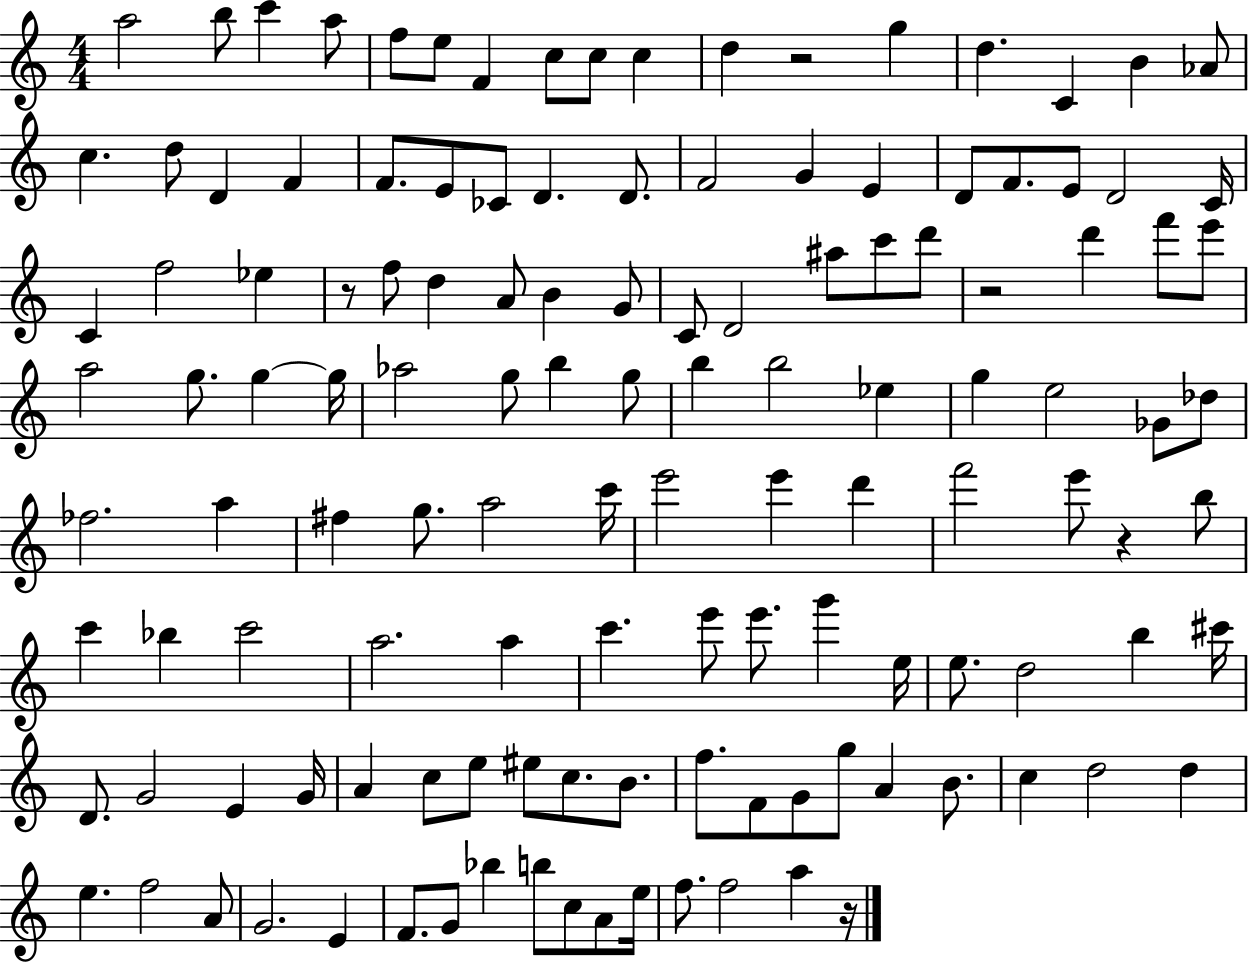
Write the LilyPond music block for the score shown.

{
  \clef treble
  \numericTimeSignature
  \time 4/4
  \key c \major
  a''2 b''8 c'''4 a''8 | f''8 e''8 f'4 c''8 c''8 c''4 | d''4 r2 g''4 | d''4. c'4 b'4 aes'8 | \break c''4. d''8 d'4 f'4 | f'8. e'8 ces'8 d'4. d'8. | f'2 g'4 e'4 | d'8 f'8. e'8 d'2 c'16 | \break c'4 f''2 ees''4 | r8 f''8 d''4 a'8 b'4 g'8 | c'8 d'2 ais''8 c'''8 d'''8 | r2 d'''4 f'''8 e'''8 | \break a''2 g''8. g''4~ g''16 | aes''2 g''8 b''4 g''8 | b''4 b''2 ees''4 | g''4 e''2 ges'8 des''8 | \break fes''2. a''4 | fis''4 g''8. a''2 c'''16 | e'''2 e'''4 d'''4 | f'''2 e'''8 r4 b''8 | \break c'''4 bes''4 c'''2 | a''2. a''4 | c'''4. e'''8 e'''8. g'''4 e''16 | e''8. d''2 b''4 cis'''16 | \break d'8. g'2 e'4 g'16 | a'4 c''8 e''8 eis''8 c''8. b'8. | f''8. f'8 g'8 g''8 a'4 b'8. | c''4 d''2 d''4 | \break e''4. f''2 a'8 | g'2. e'4 | f'8. g'8 bes''4 b''8 c''8 a'8 e''16 | f''8. f''2 a''4 r16 | \break \bar "|."
}